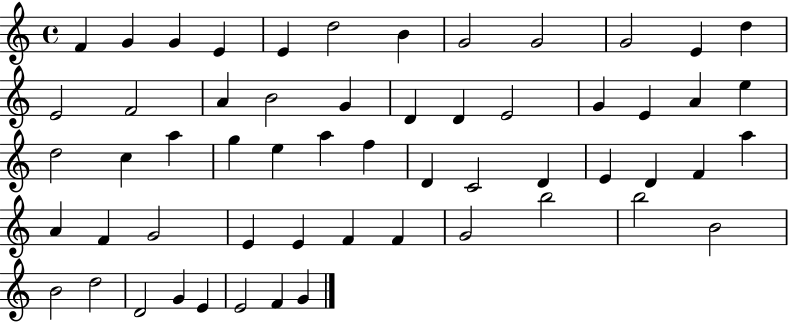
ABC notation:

X:1
T:
M:C
L:1/8
K:C
F2 G2 G2 E2 | E2 d4 B2 | G4 G4 | G4 E2 d2 |
E4 F4 | A2 B4 G2 | D2 D2 E4 | G2 E2 A2 e2 |
d4 c2 a2 | g2 e2 a2 f2 | D2 C4 D2 | E2 D2 F2 a2 |
A2 F2 G4 | E2 E2 F2 F2 | G4 b4 | b4 B4 |
B4 d4 | D4 G2 E2 | E4 F2 G2 |]